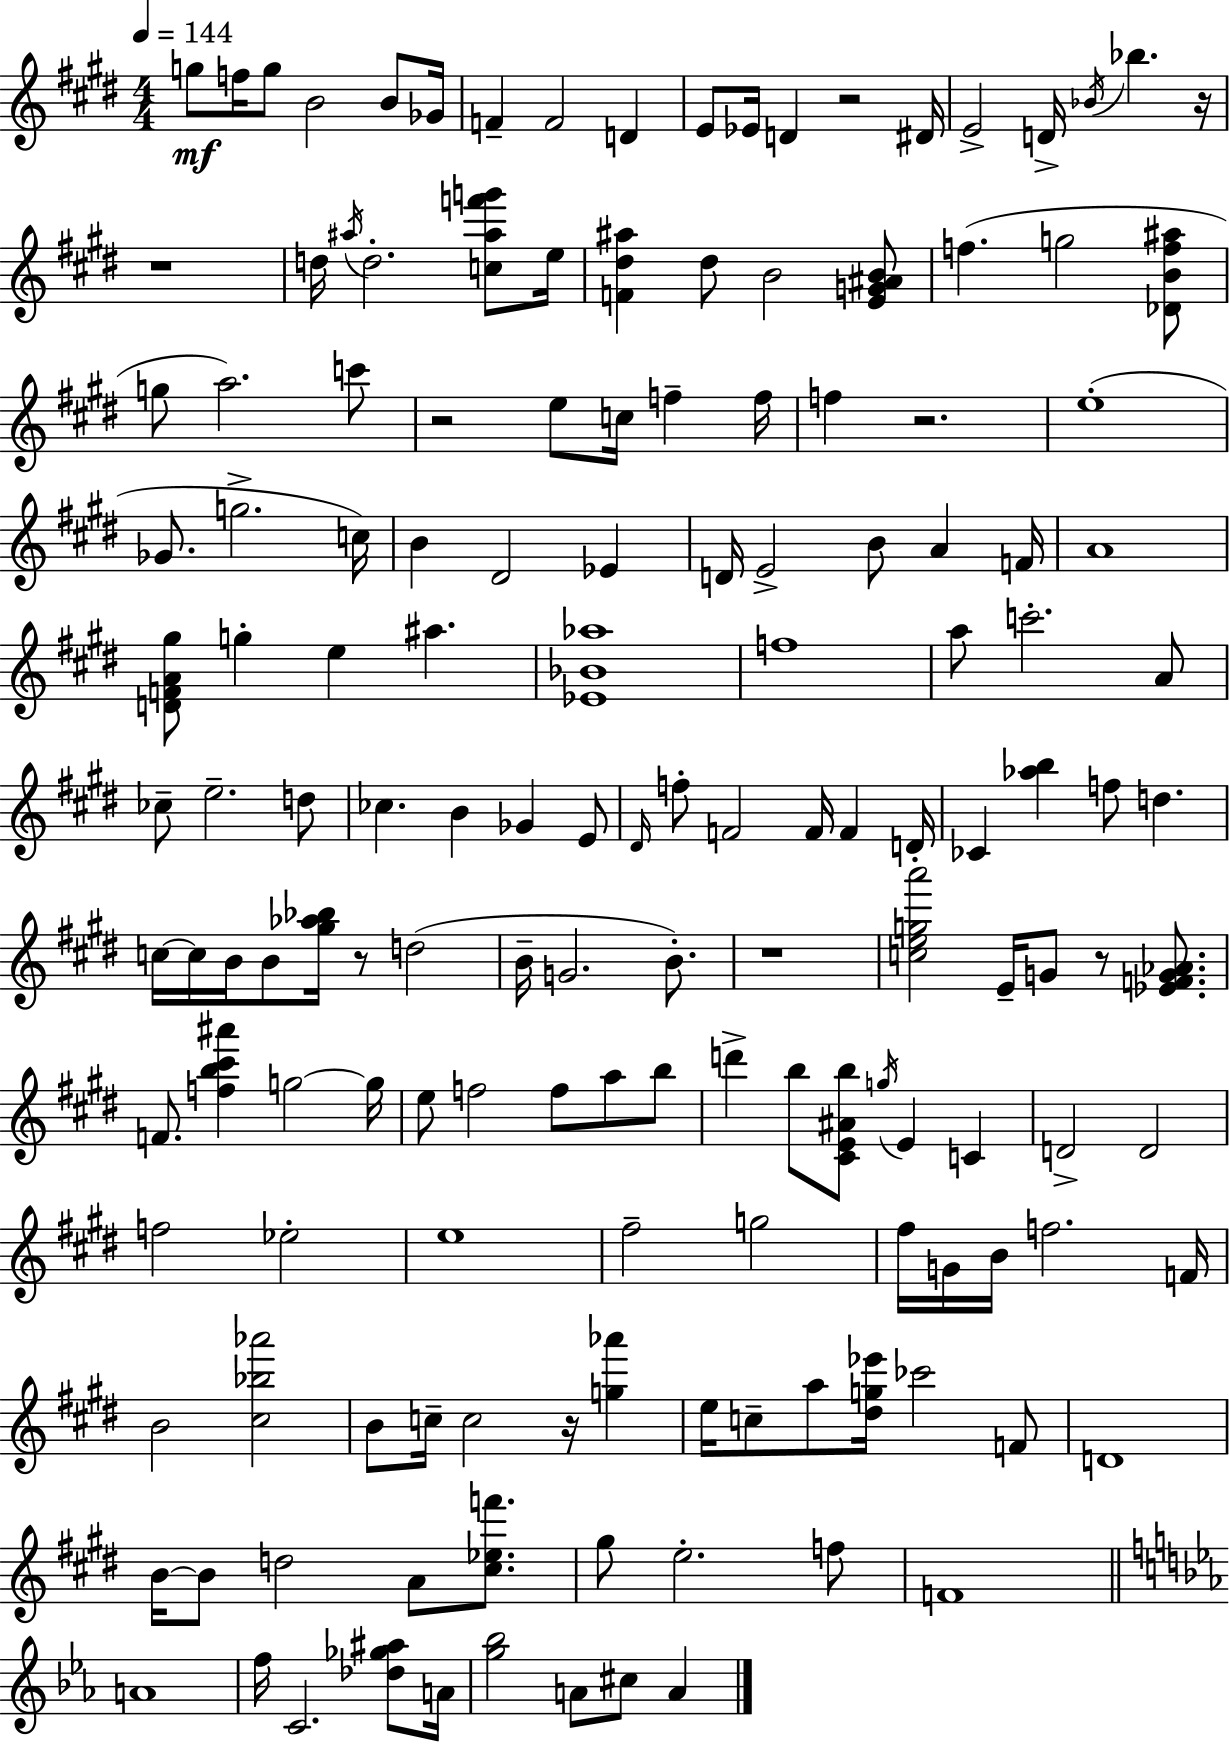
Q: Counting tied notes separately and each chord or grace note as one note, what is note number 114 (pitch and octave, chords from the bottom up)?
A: B4